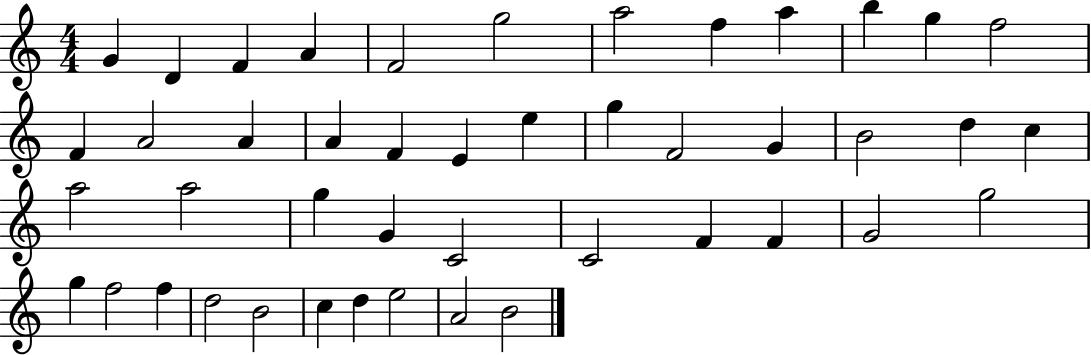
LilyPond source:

{
  \clef treble
  \numericTimeSignature
  \time 4/4
  \key c \major
  g'4 d'4 f'4 a'4 | f'2 g''2 | a''2 f''4 a''4 | b''4 g''4 f''2 | \break f'4 a'2 a'4 | a'4 f'4 e'4 e''4 | g''4 f'2 g'4 | b'2 d''4 c''4 | \break a''2 a''2 | g''4 g'4 c'2 | c'2 f'4 f'4 | g'2 g''2 | \break g''4 f''2 f''4 | d''2 b'2 | c''4 d''4 e''2 | a'2 b'2 | \break \bar "|."
}